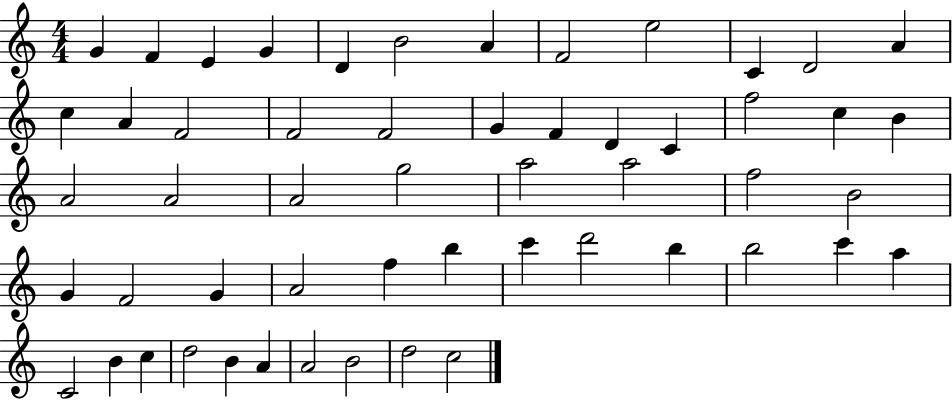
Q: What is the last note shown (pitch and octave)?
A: C5